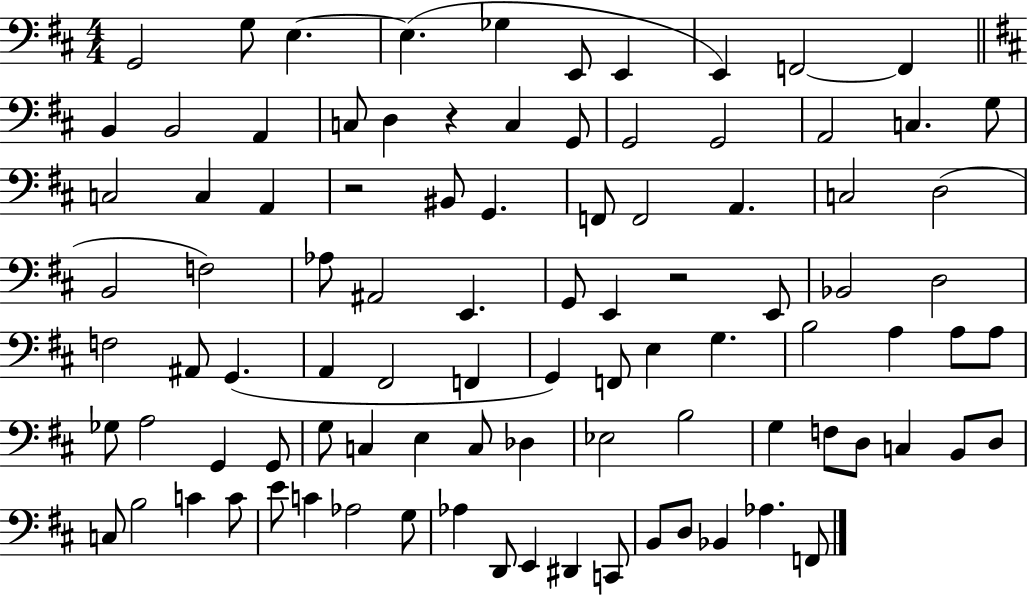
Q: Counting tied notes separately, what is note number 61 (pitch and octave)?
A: G3